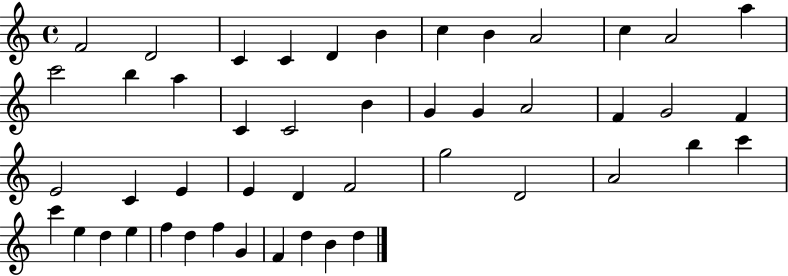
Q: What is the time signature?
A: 4/4